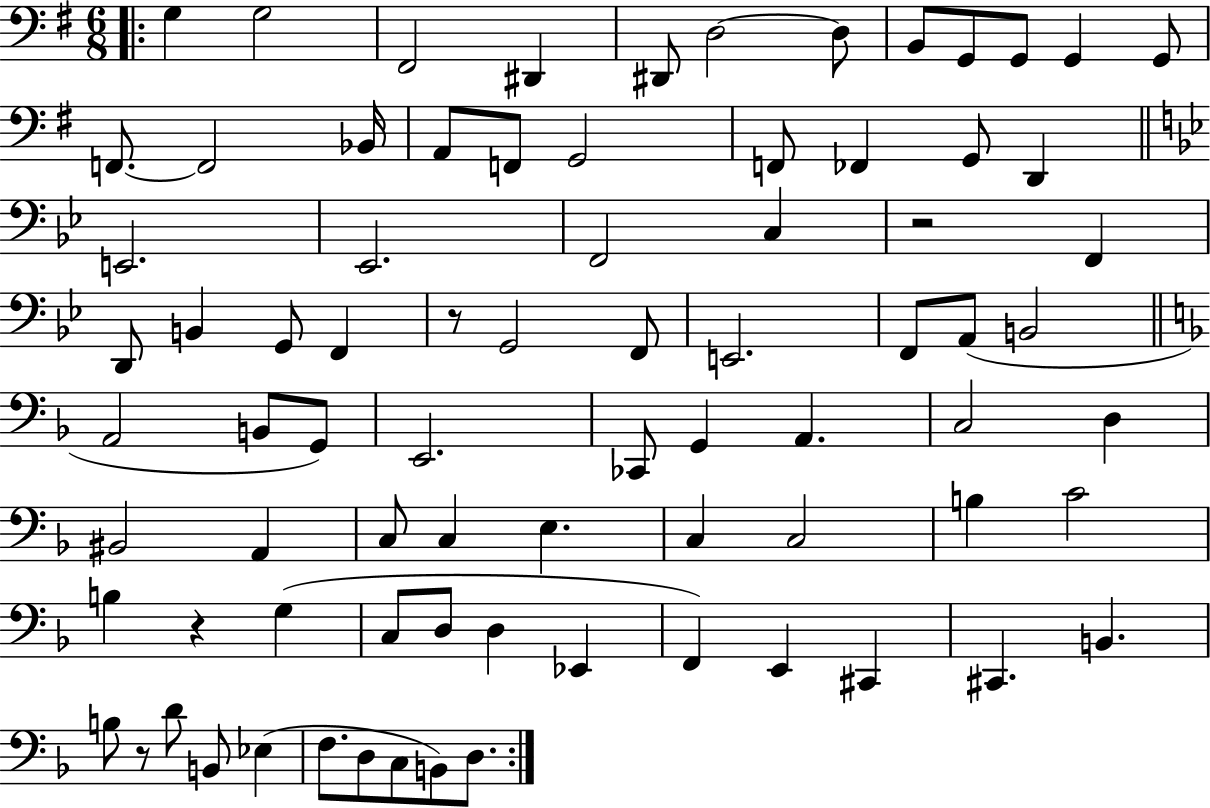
G3/q G3/h F#2/h D#2/q D#2/e D3/h D3/e B2/e G2/e G2/e G2/q G2/e F2/e. F2/h Bb2/s A2/e F2/e G2/h F2/e Fb2/q G2/e D2/q E2/h. Eb2/h. F2/h C3/q R/h F2/q D2/e B2/q G2/e F2/q R/e G2/h F2/e E2/h. F2/e A2/e B2/h A2/h B2/e G2/e E2/h. Cb2/e G2/q A2/q. C3/h D3/q B#2/h A2/q C3/e C3/q E3/q. C3/q C3/h B3/q C4/h B3/q R/q G3/q C3/e D3/e D3/q Eb2/q F2/q E2/q C#2/q C#2/q. B2/q. B3/e R/e D4/e B2/e Eb3/q F3/e. D3/e C3/e B2/e D3/e.